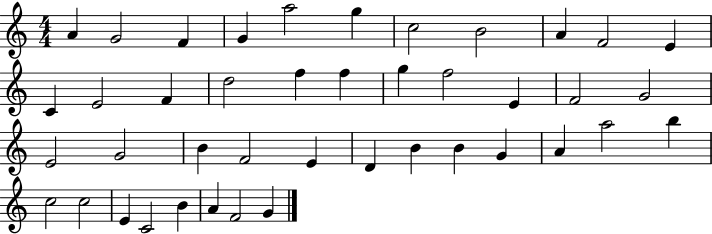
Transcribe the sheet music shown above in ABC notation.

X:1
T:
M:4/4
L:1/8
K:C
A2 G4 F2 | G2 a4 g2 | c4 B4 | A2 F4 E2 |
C2 E4 F2 | d4 f2 f2 | g2 f4 E2 | F4 G4 |
E4 G4 | B2 F4 E2 | D2 B2 B2 G2 | A2 a4 b2 |
c4 c4 | E2 C4 B2 | A2 F4 G2 |]